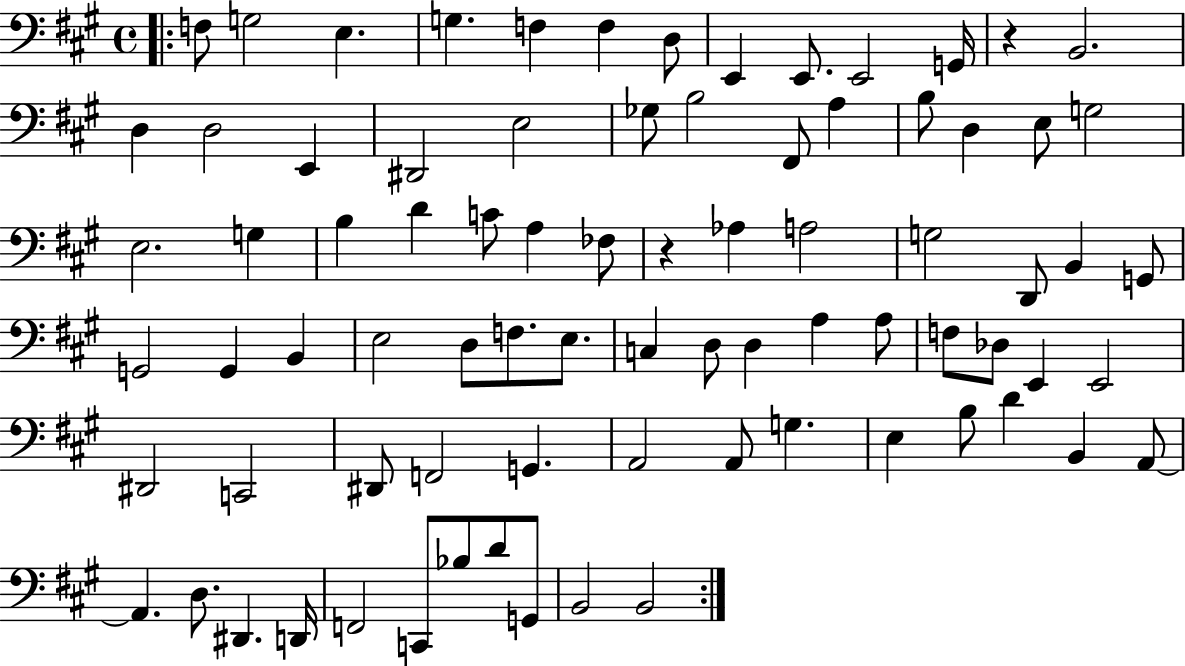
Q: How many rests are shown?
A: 2